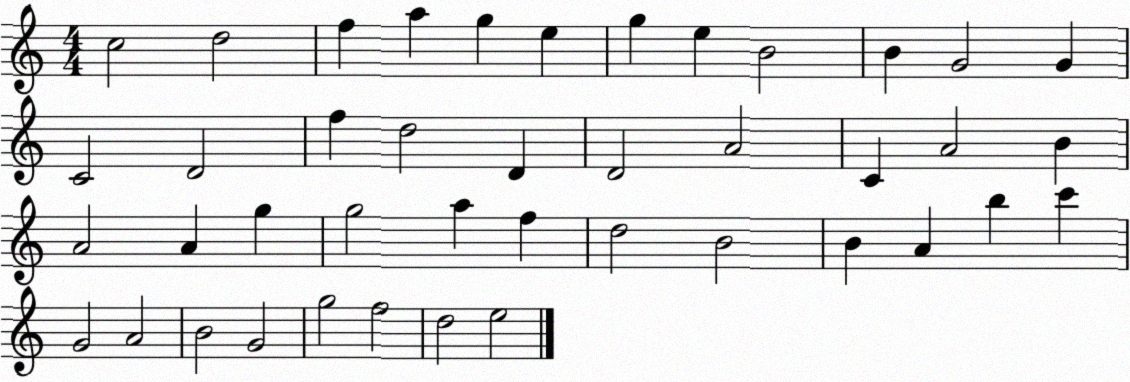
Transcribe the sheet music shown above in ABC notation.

X:1
T:
M:4/4
L:1/8
K:C
c4 d4 | f2 a2 g2 e2 | g2 e2 B4 | B2 G4 G2 |
C4 D4 | f2 d4 D2 | D4 A4 | C2 A4 B2 |
A4 A2 g2 | g4 a2 f2 | d4 B4 | B2 A2 b2 c'2 |
G4 A4 | B4 G4 | g4 f4 | d4 e4 |]